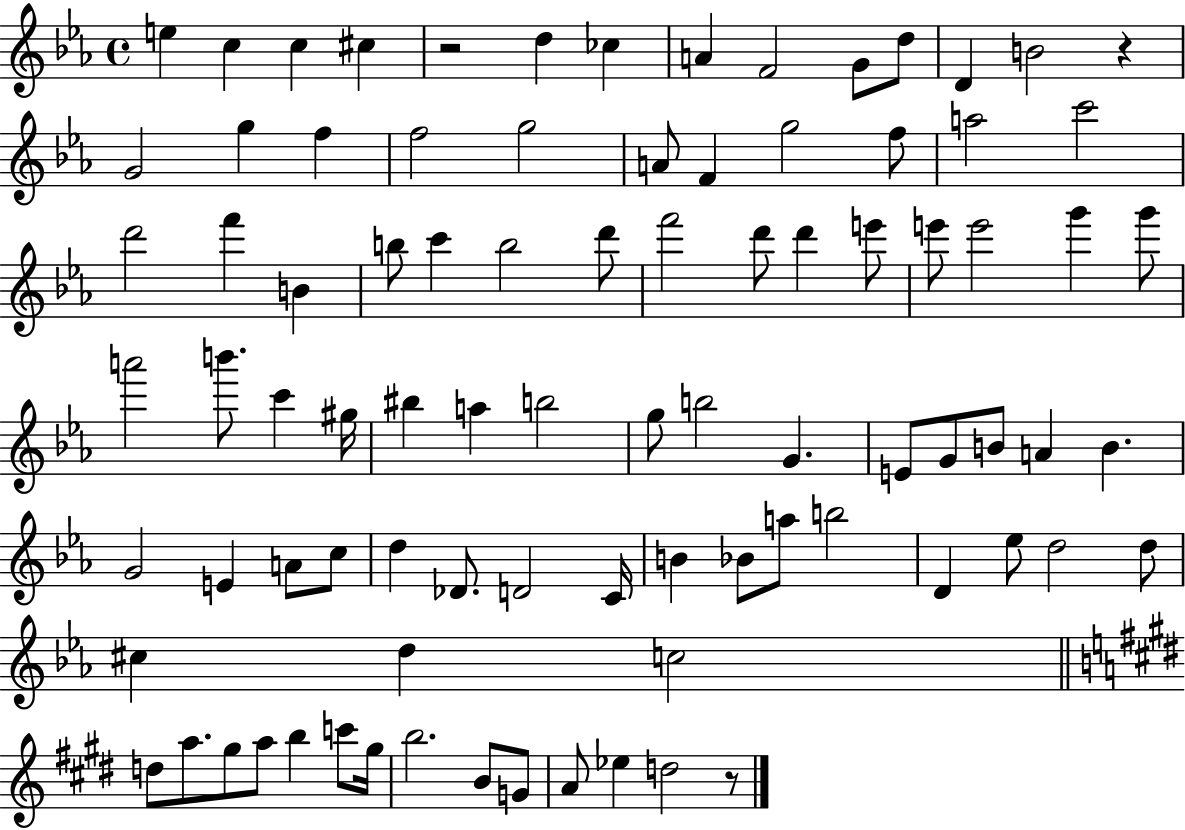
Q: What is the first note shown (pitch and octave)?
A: E5